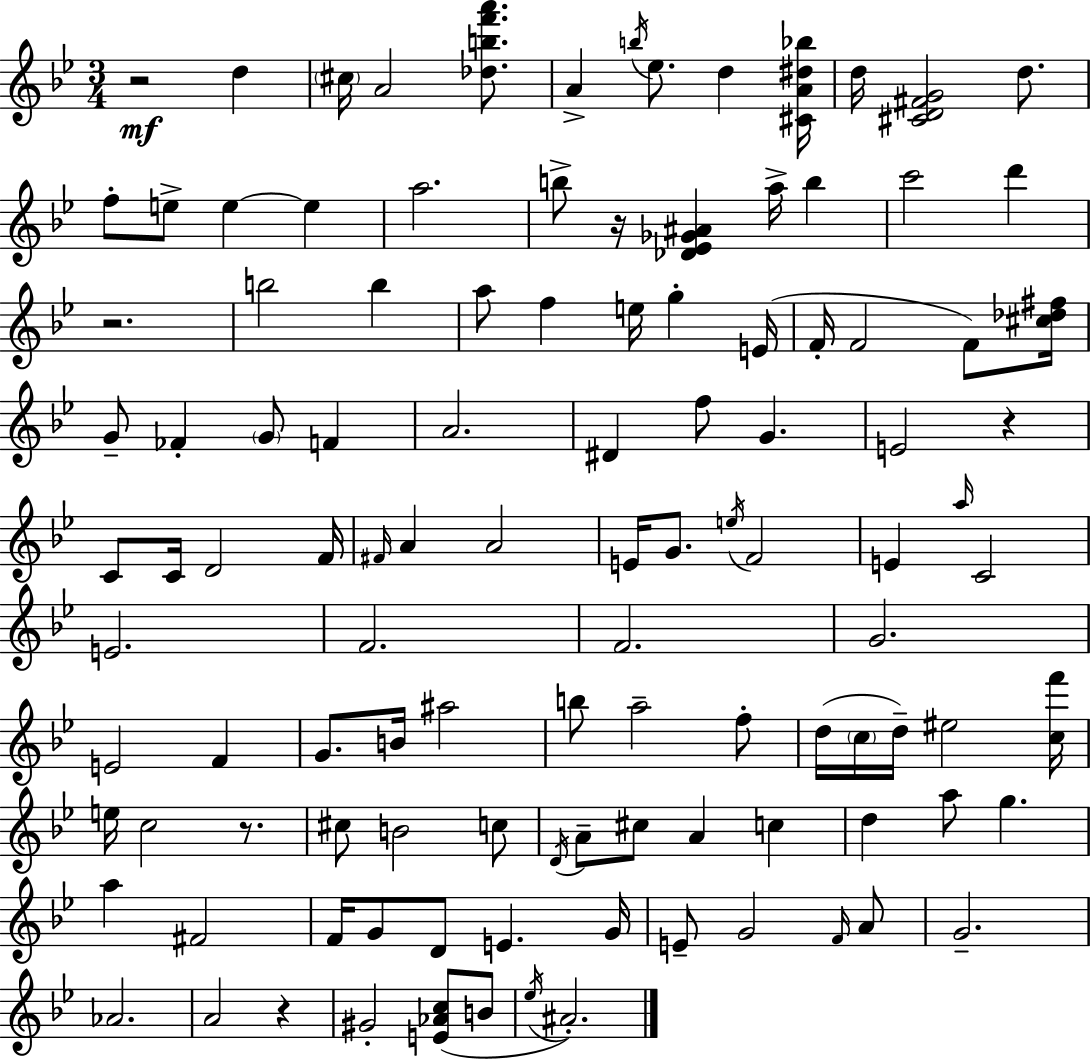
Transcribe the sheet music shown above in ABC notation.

X:1
T:
M:3/4
L:1/8
K:Gm
!mf!z4 d2 | ^c/2 A4 [_d=bf'a']3/2 | !accent!A2 {/=b/2} e3/2 d2 [^CA^d_b]/2 | d/2 [^CD^FG]4 d3/2 |
.f !accent!=e =e2- =e2 | a6 | !accent!=b z/2 [_DE_G^A]2 !accent!=a/2 =b2 | c'4 d'2 |
z6 | =b4 =b2 | a f2 =e/2 .g2 (=E/2 | .F/2 F4 F) [^c_d^f]/2 |
!tenuto!G ._F2 G =F2 | A6 | ^D2 f G3 | =E4 z2 |
C C/2 D4 F/2 | {^F/2} A2 A4 | =E/2 G3/2 {/=e/2} F4 | =E2 {a/2} C4 |
=E6 | F6 | F6 | G6 |
=E4 F2 | G3/2 =B/2 ^a4 | =b !tenuto!a4 .f | (d/2 c/2 !tenuto!d/2) ^e4 [cf']/2 |
=e/2 c4 z3/2 | ^c =B4 =c | {/D/2} !tenuto!A ^c A2 =c2 | d2 a g3 |
a2 ^F4 | F/2 G D =E3 G/2 | !tenuto!=E G4 {F/2} A | !tenuto!G6 |
_A6 | A4 z2 | .^G4 ([=E_Ac] =B | {/e/2} .^A6) |]